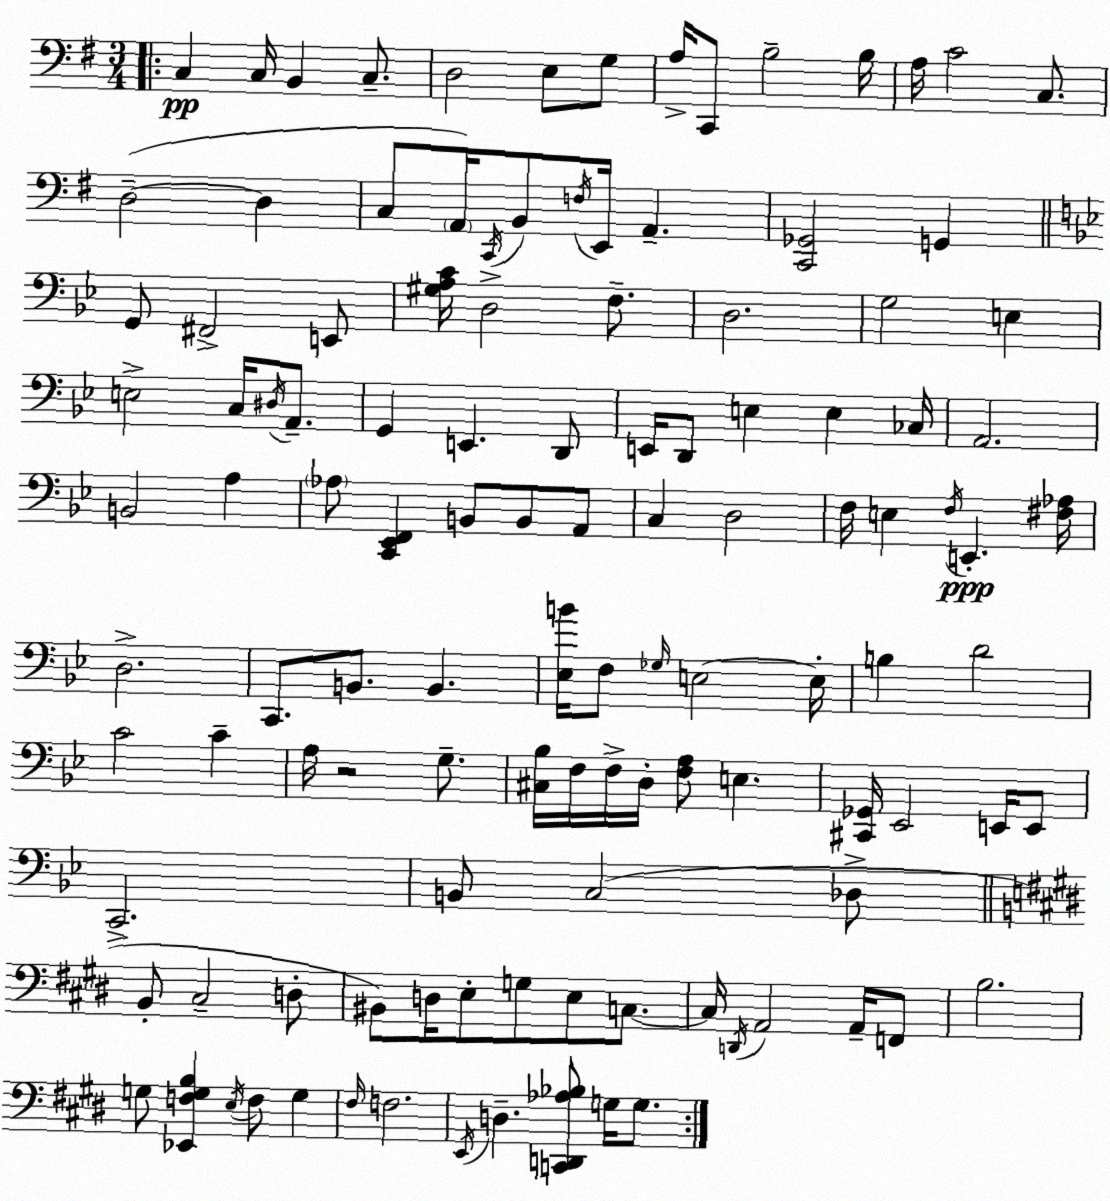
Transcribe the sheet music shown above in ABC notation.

X:1
T:
M:3/4
L:1/8
K:Em clef=bass
|: !pp!C,2 C,/2 B,,2 !tenuto!C,3/2 | D,4 E, G, | !accent!A,/2 C,, !tenuto!B,4 B,/2 | A,/2 C4 C,3/2 |
(!tenuto!D,4- D,2 | C, A,,/2) {/C,,/2} B,, {/=F,/2} E,,/2 !tenuto!A,,3 | [C,,_G,,]4 =G,,2 ||
K:Gm clef=bass
G,, !accent!^F,,4 =E,, | [^G,A,C]/2 !accent!D,4 !tenuto!F,3/2 | D,6 | G,4 =E,2 |
!accent!=E,4 C,/2 {/^D,/2} !tenuto!A,,3/2 | G,,2 =E,,3 D,, | =E,,/2 D,, =E,2 =E,2 _C,/2 | A,,6 |
=B,,4 A,2 | _A, [C,,E,,F,,]2 =B,, =B,, =A,, | C,2 D,4 | F,/2 =E,2 {/F,/2} !ppp!.=E,,3 [^F,_A,]/2 |
!accent!D,6 | C,,3/2 =B,,3/2 =B,,3 | [E,=B]/2 F, {_G,/2} =E,4- .=E,/2 | =B,2 D4 |
C4 !tenuto!C2 | A,/2 z4 !tenuto!G,3/2 | [^C,B,]/2 F,/2 !accent!F,/2 .D,/2 [F,A,] =E,3 | [^C,,_G,,]/2 E,,4 =E,,/2 =E,, |
!accent!C,,6 | =B,, (C,4 !accent!_D, ||
K:E clef=bass
.B,, !tenuto!C,4 .=D, | ^B,,) =D,/2 .E, =G, E, =C,3/2- | =C,/2 {/=D,,/2} A,,4 !tenuto!A,,/2 =F,, | B,6 |
=G, [_E,,=F,=G,B,]2 {/=E,/2} =F, =G,2 | {F,/2} =F,6 | {/E,,/2} !tenuto!=D,3 [=C,,=D,,_A,_B,] =G,/2 =G,3/2 :|